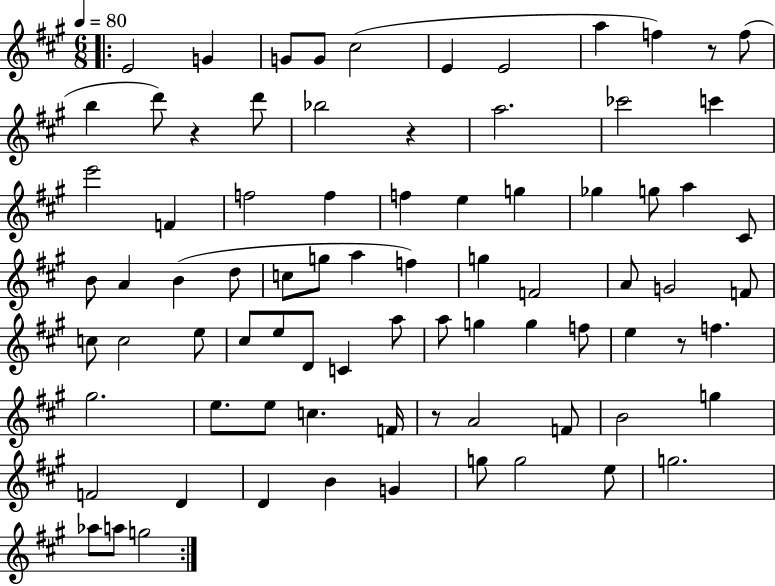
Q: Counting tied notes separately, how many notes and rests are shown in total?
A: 81